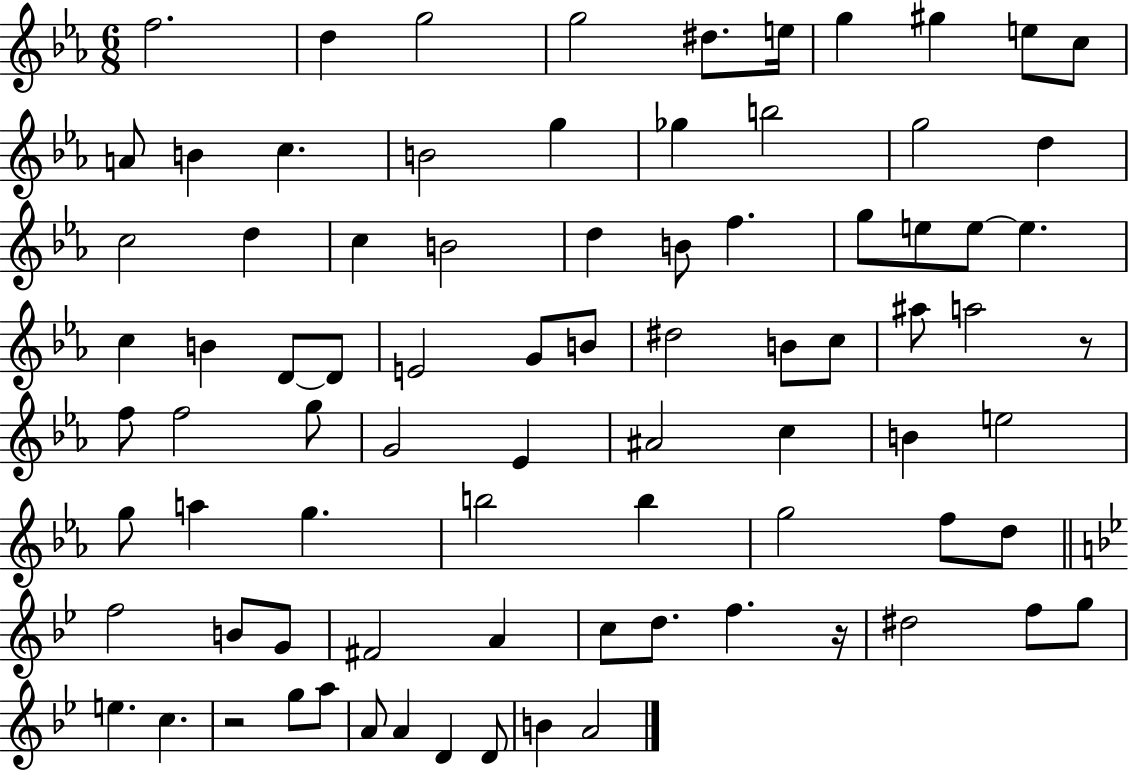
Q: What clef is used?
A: treble